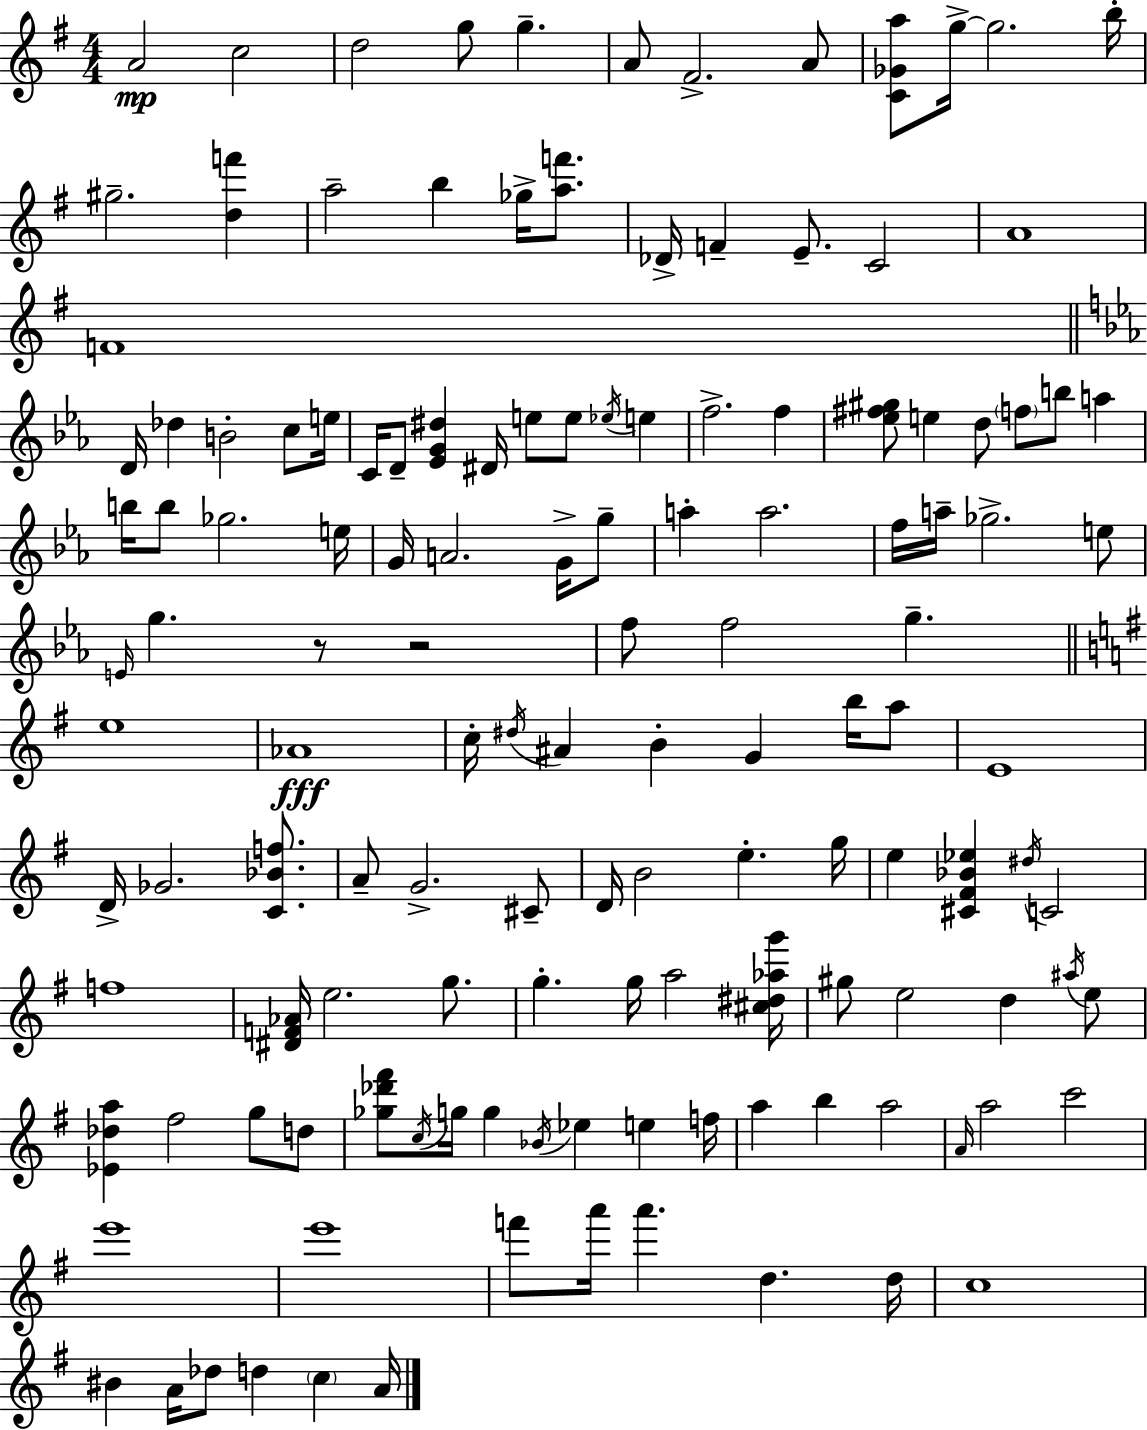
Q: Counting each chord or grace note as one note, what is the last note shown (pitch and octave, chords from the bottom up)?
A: A4